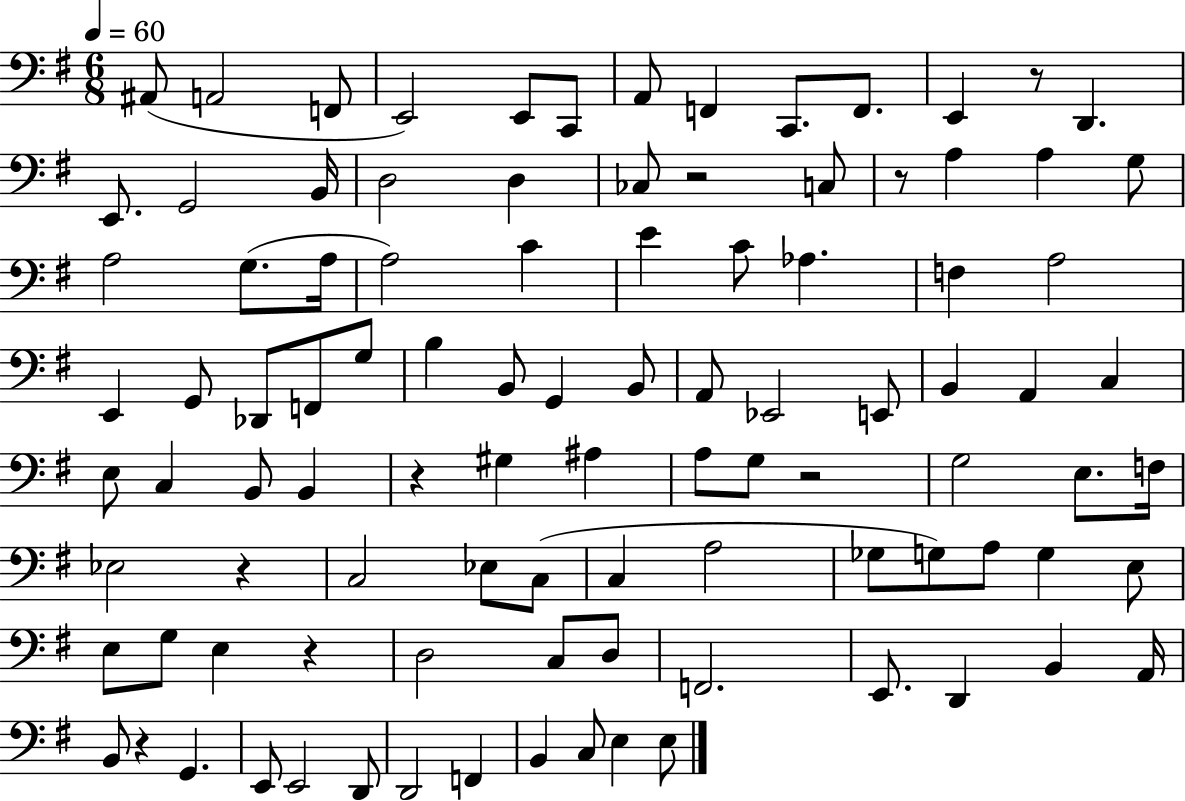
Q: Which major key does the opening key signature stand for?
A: G major